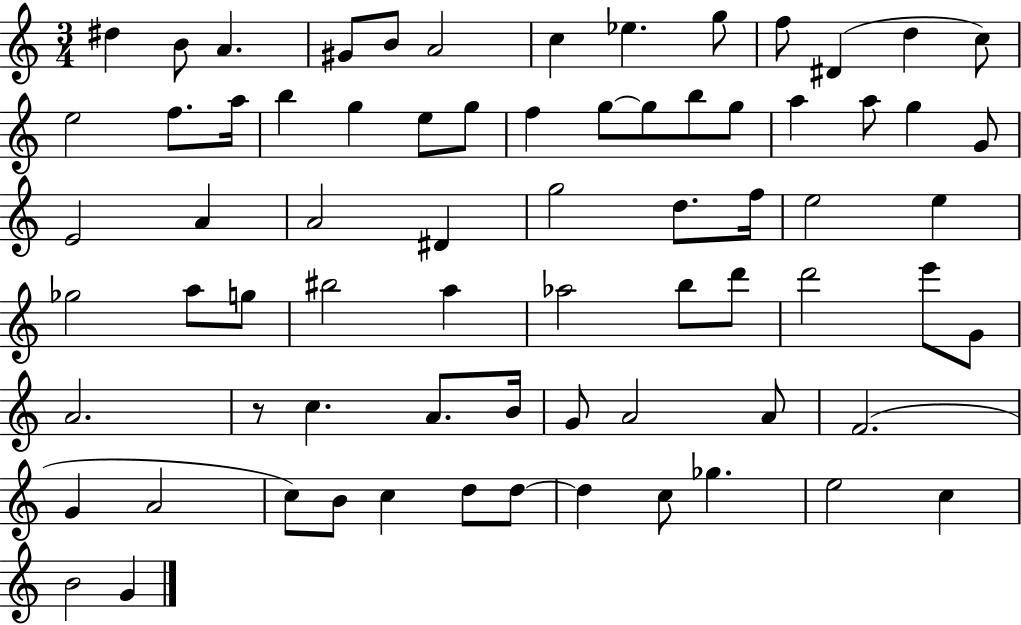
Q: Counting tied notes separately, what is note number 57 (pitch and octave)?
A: F4